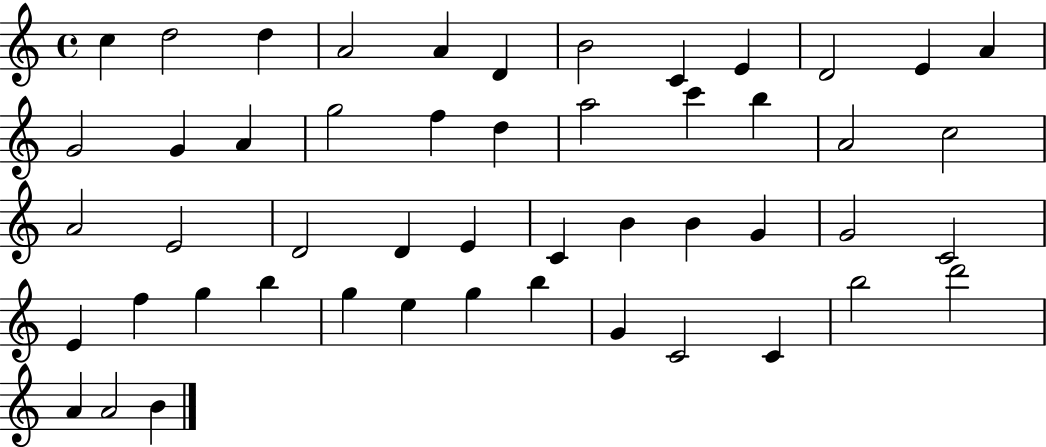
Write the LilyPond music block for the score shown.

{
  \clef treble
  \time 4/4
  \defaultTimeSignature
  \key c \major
  c''4 d''2 d''4 | a'2 a'4 d'4 | b'2 c'4 e'4 | d'2 e'4 a'4 | \break g'2 g'4 a'4 | g''2 f''4 d''4 | a''2 c'''4 b''4 | a'2 c''2 | \break a'2 e'2 | d'2 d'4 e'4 | c'4 b'4 b'4 g'4 | g'2 c'2 | \break e'4 f''4 g''4 b''4 | g''4 e''4 g''4 b''4 | g'4 c'2 c'4 | b''2 d'''2 | \break a'4 a'2 b'4 | \bar "|."
}